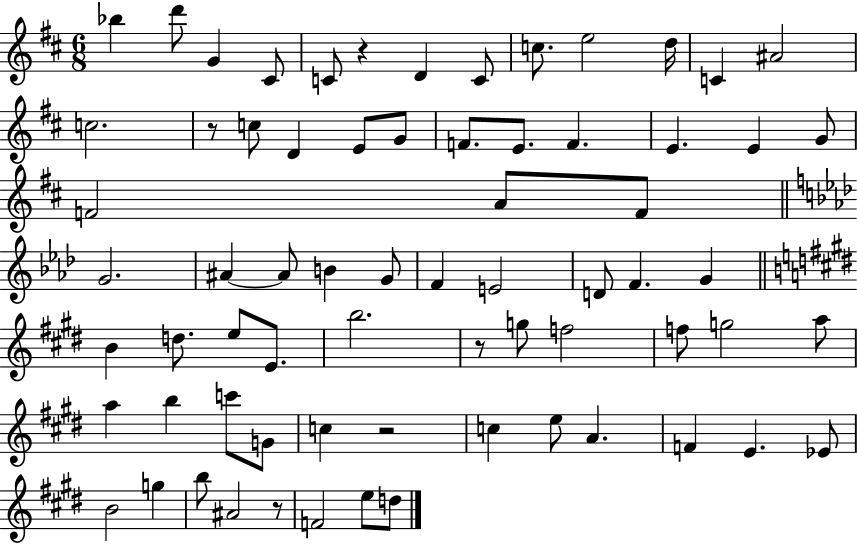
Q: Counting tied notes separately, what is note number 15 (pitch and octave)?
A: D4